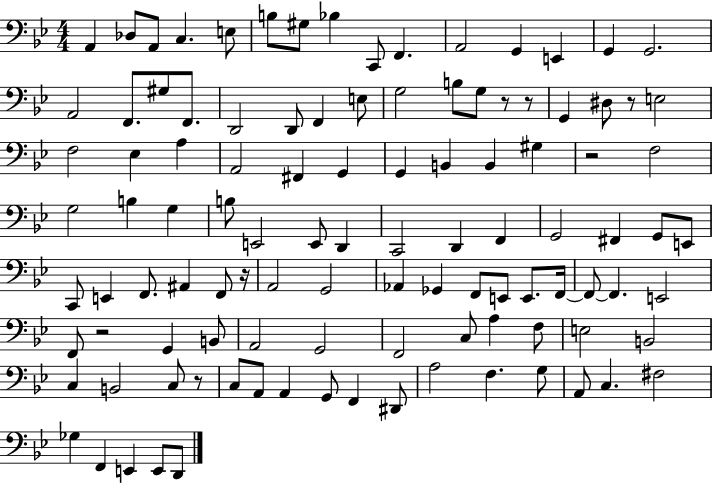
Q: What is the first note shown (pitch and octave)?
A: A2